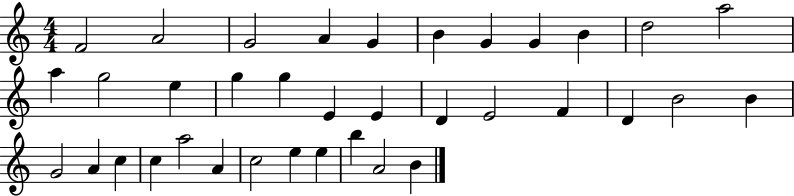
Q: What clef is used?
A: treble